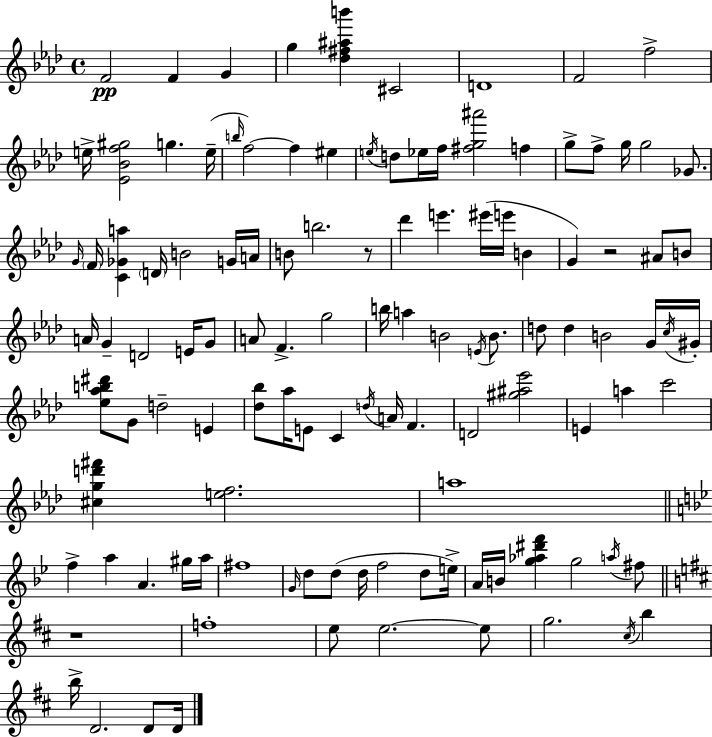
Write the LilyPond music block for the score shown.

{
  \clef treble
  \time 4/4
  \defaultTimeSignature
  \key aes \major
  f'2\pp f'4 g'4 | g''4 <des'' fis'' ais'' b'''>4 cis'2 | d'1 | f'2 f''2-> | \break e''16-> <ees' bes' f'' gis''>2 g''4. e''16--( | \grace { b''16 } f''2~) f''4 eis''4 | \acciaccatura { e''16 } d''8 ees''16 f''16 <fis'' g'' ais'''>2 f''4 | g''8-> f''8-> g''16 g''2 ges'8. | \break \grace { g'16 } \parenthesize f'16 <c' ges' a''>4 \parenthesize d'16 b'2 g'16 a'16 | b'8 b''2. r8 | des'''4 e'''4. eis'''16( e'''16 b'4 | g'4) r2 ais'8 b'8 | \break a'16 g'4-- d'2 e'16 g'8 | a'8 f'4.-> g''2 | b''16 a''4 b'2 \acciaccatura { e'16 } b'8. | d''8 d''4 b'2 g'16 \acciaccatura { c''16 } gis'16-. | \break <ees'' aes'' b'' dis'''>8 g'8 d''2-- e'4 | <des'' bes''>8 aes''16 e'8 c'4 \acciaccatura { d''16 } a'16 f'4. | d'2 <gis'' ais'' ees'''>2 | e'4 a''4 c'''2 | \break <cis'' g'' d''' fis'''>4 <e'' f''>2. | a''1 | \bar "||" \break \key bes \major f''4-> a''4 a'4. gis''16 a''16 | fis''1 | \grace { g'16 } d''8 d''8( d''16 f''2 d''8 e''16->) | a'16 b'16 <g'' aes'' dis''' f'''>4 g''2 \acciaccatura { a''16 } fis''8 | \break \bar "||" \break \key b \minor r1 | f''1-. | e''8 e''2.~ e''8 | g''2. \acciaccatura { cis''16 } b''4 | \break b''16-> d'2. d'8 d'16 | \bar "|."
}